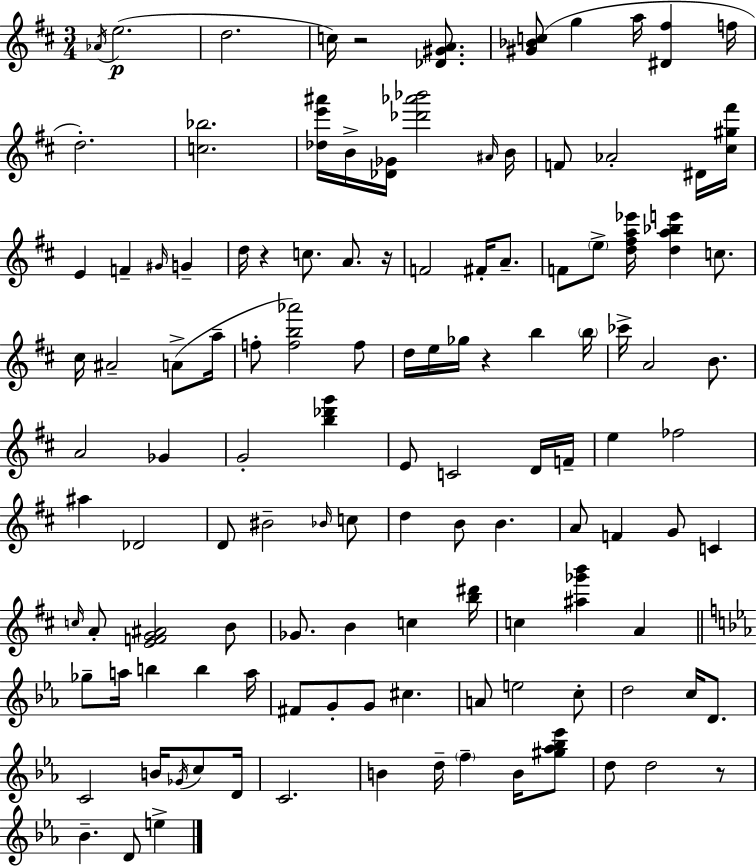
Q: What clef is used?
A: treble